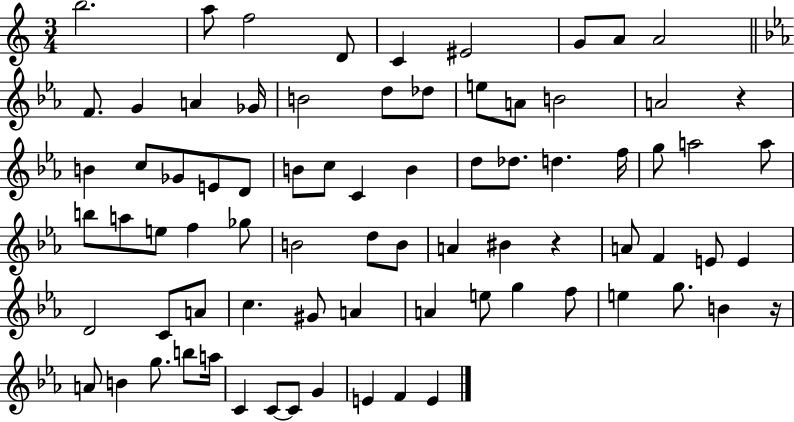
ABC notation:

X:1
T:
M:3/4
L:1/8
K:C
b6 | a f4 D | C2 ^E4 | G A A4 ||
K:Cm
F3/2 G2 =A2 _G/2 | =B4 d _d | =e =A =B4 | =A4 z2 |
=B2 c _G =E D | =B c C2 =B2 | d _d3/2 =d3 f/2 | g =a4 =a |
=b =a =e f2 _g | =B4 d =B | =A2 ^B2 z2 | =A F2 =E =E2 |
D4 C =A | c3 ^G =A2 | =A2 =e g2 f | =e2 g3/2 =B2 z/2 |
=A =B2 g3/2 =b =a/2 | C2 C- C G2 | =E2 F2 =E2 |]